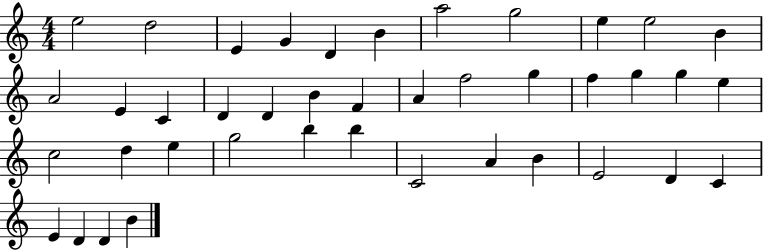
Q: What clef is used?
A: treble